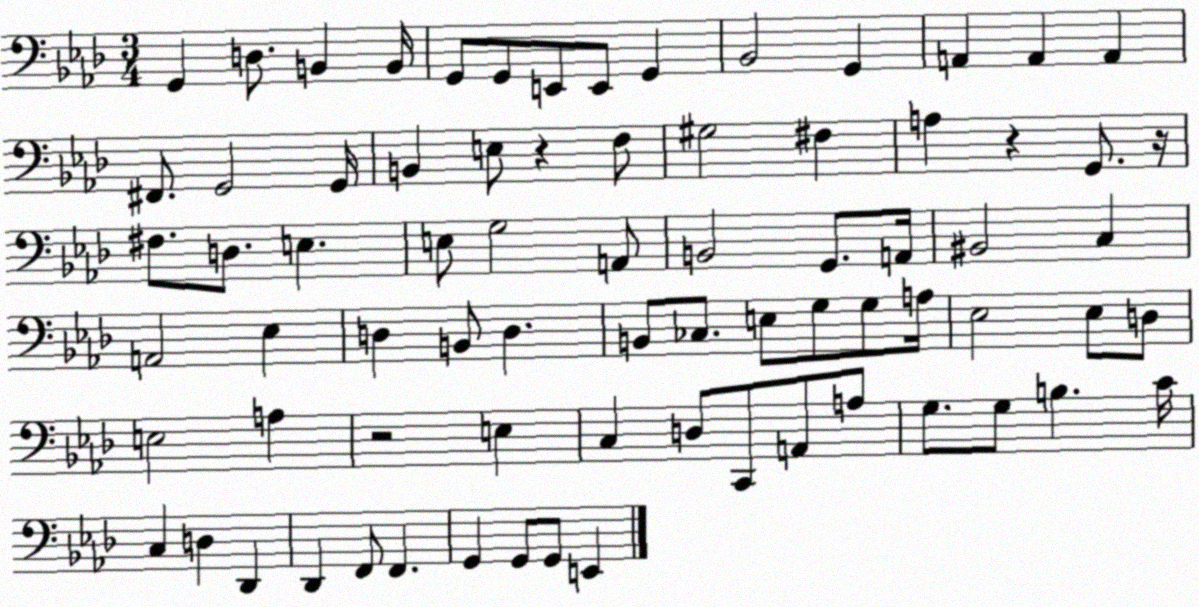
X:1
T:
M:3/4
L:1/8
K:Ab clef=bass
G,,2 =D,3/2 =B,,2 =B,,/2 | G,, G,, =E,, =E,, G,,2 | B,,4 G,,2 | =A,,2 =A,,2 =A,,2 |
^F,,3/2 G,,4 G,,/2 | =B,,2 =E, z2 F, | ^G,4 ^F,2 | =A,2 z2 G,,3/2 z/2 |
^F,3/2 =D,3/2 =E,3 | =E, G,4 =A,, | =B,,4 G,,3/2 =A,,/2 | ^B,,4 C,2 |
=A,,4 E,2 | =D,2 =B,, =D,3 | =B,, _C,3/2 =E, G, G, =A,/2 | E,4 E, =D, |
=E,4 =A,2 | z4 =E,2 | C,2 =D, C,, =A,, =A, | G,3/2 G, =B,3 C/2 |
C,2 =D,2 _D,,2 | D,,2 F,, F,,3 | G,,2 G,, G,, =E,,2 |]